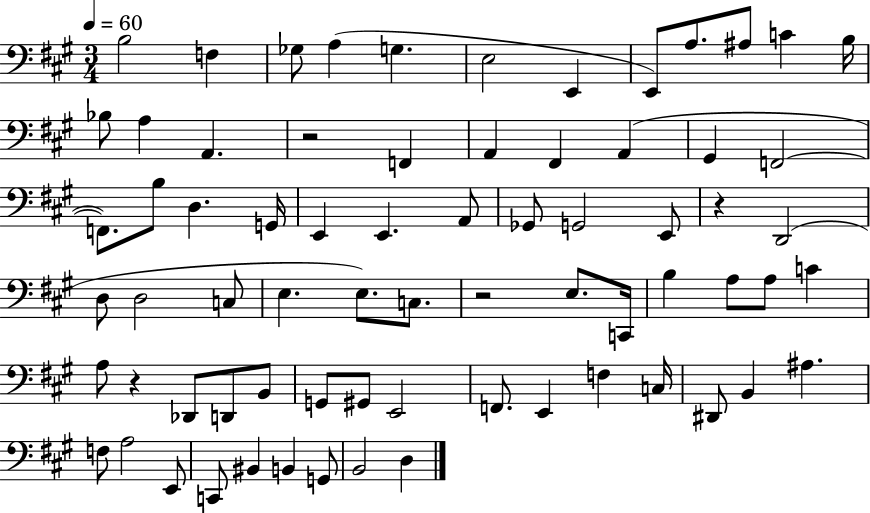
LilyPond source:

{
  \clef bass
  \numericTimeSignature
  \time 3/4
  \key a \major
  \tempo 4 = 60
  b2 f4 | ges8 a4( g4. | e2 e,4 | e,8) a8. ais8 c'4 b16 | \break bes8 a4 a,4. | r2 f,4 | a,4 fis,4 a,4( | gis,4 f,2~ | \break f,8.) b8 d4. g,16 | e,4 e,4. a,8 | ges,8 g,2 e,8 | r4 d,2( | \break d8 d2 c8 | e4. e8.) c8. | r2 e8. c,16 | b4 a8 a8 c'4 | \break a8 r4 des,8 d,8 b,8 | g,8 gis,8 e,2 | f,8. e,4 f4 c16 | dis,8 b,4 ais4. | \break f8 a2 e,8 | c,8 bis,4 b,4 g,8 | b,2 d4 | \bar "|."
}